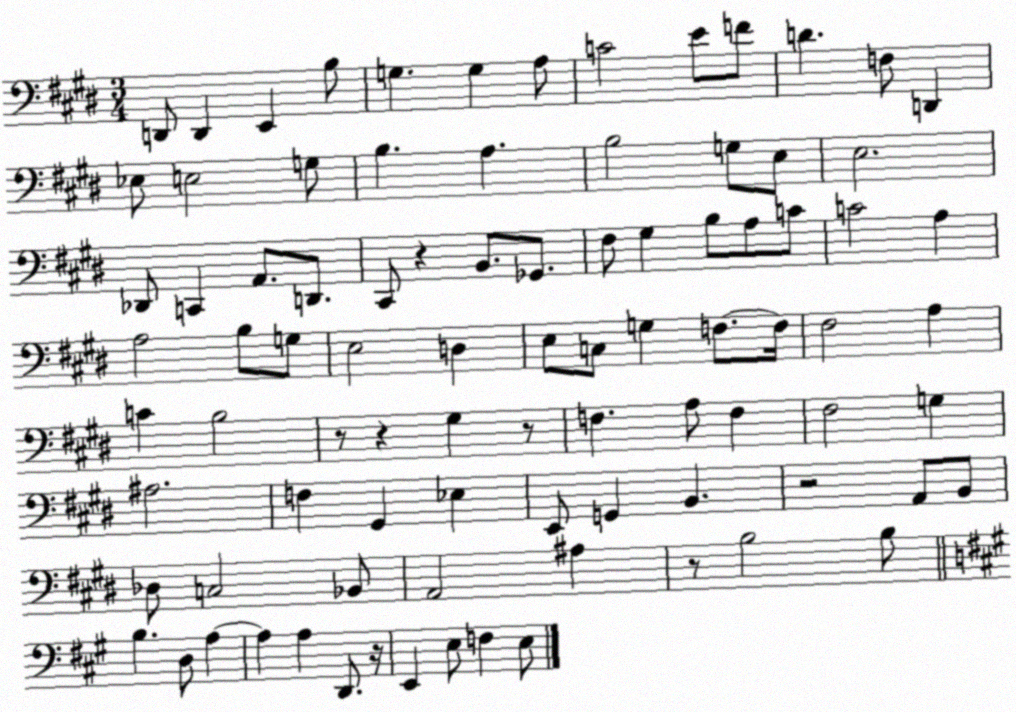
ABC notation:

X:1
T:
M:3/4
L:1/8
K:E clef=bass
=D,, =D,,2 E,,2 B, | =G,3 =G,2 A, | =C4 E =F | =D3 =F, =D,,2 |
_E, =E,4 =G, | B,3 A,3 | B,4 =G, E, | E,6 |
_D,, =C,,2 A,,3/2 =D,,3/2 | C,, z2 B,,3/2 _G,,3/2 | F, G,2 B, A, =C | =C4 A,2 |
A,4 B, =G, | E,4 =D,2 | E, =C, =G,2 =F,3/2- =F,/2 | F,4 A,2 |
=C2 B,4 | z z2 G,2 z | =F,3 A, =F,2 | F,4 =G,2 |
^A,6 | =F,2 G,,2 _E,2 | E,, =G,,2 B,,3 | z4 A,, B,, |
_D, =C,4 _B,, | A,,4 ^A,2 | z B,4 B, ||
K:A clef=bass
B,3 D, A,2- | A,2 A,2 D,,3/2 z/2 | E,,2 E, =F,2 E, |]